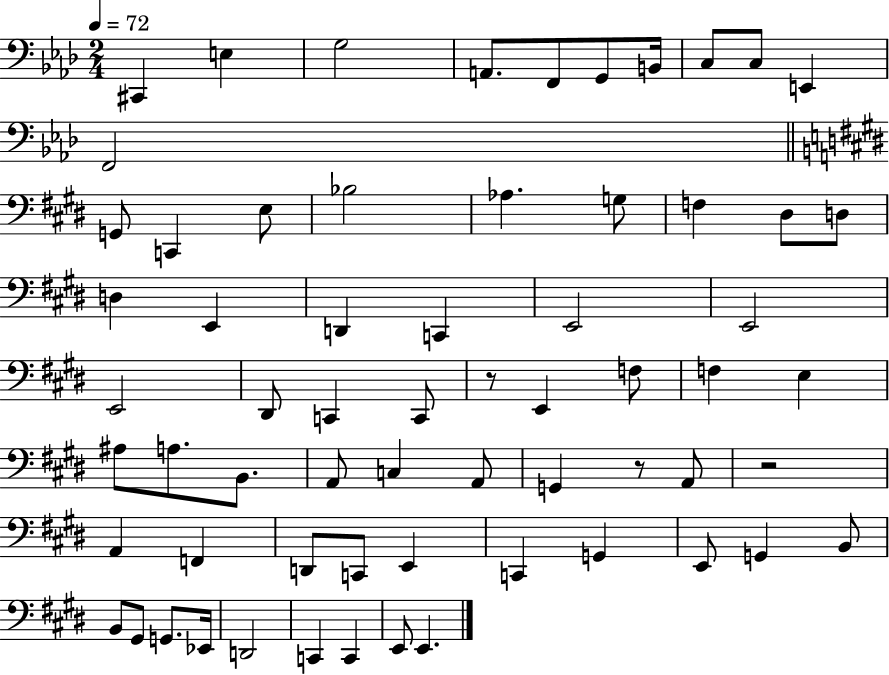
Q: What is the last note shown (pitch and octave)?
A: E2